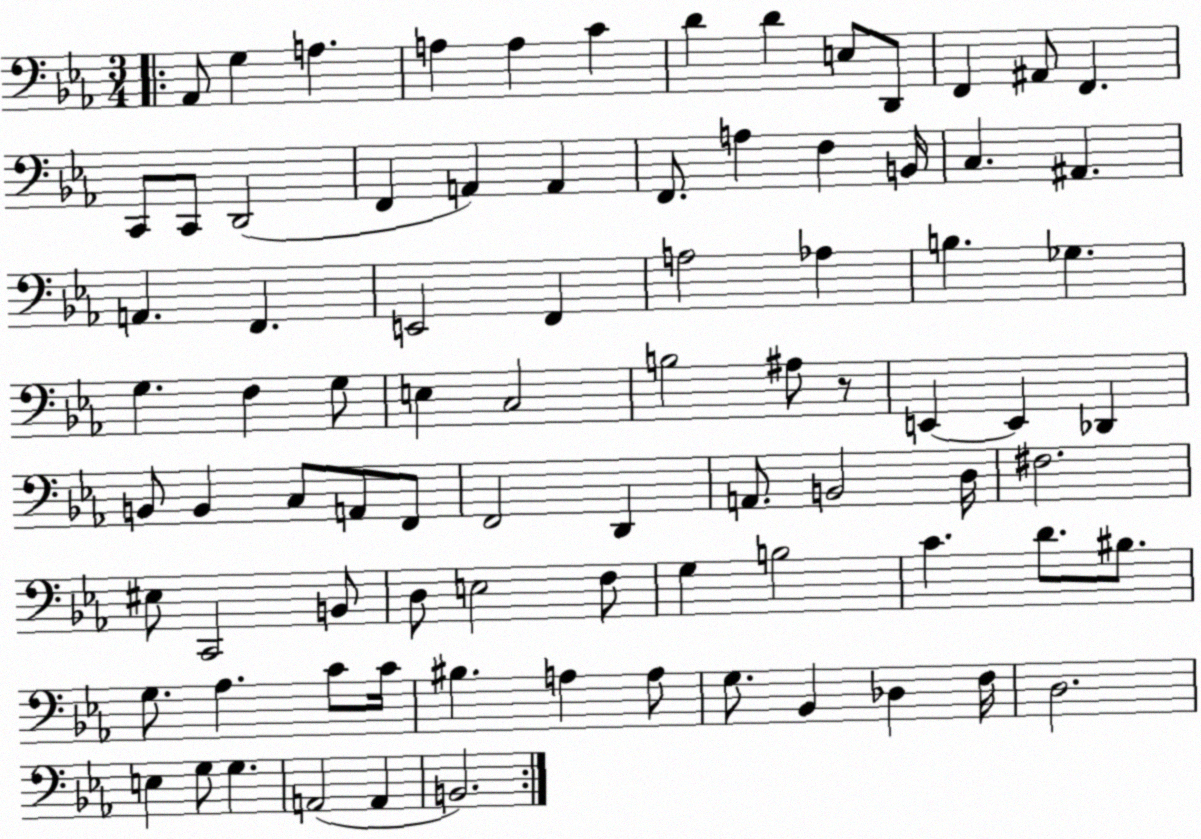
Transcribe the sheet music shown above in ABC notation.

X:1
T:
M:3/4
L:1/8
K:Eb clef=bass
|: A,, G,2 =A,3 | =A,2 =A,2 C2 | D2 D2 =E, D,, | F,,2 ^A,, F,,3 |
C,, C,, (D,,4 | F,,2 =A,,2) =A,,2 | F,,3/2 =A,2 F,2 =B,,/2 | C,3 ^A,,3 |
=A,,3 F,,3 | =E,,4 F,,2 | =A,4 _A,2 | =B,3 _G,3 |
G,3 F,2 G, | =E,2 C,4 | =B,4 ^A, z | =E,,2- =E,,2 _D,,2 |
=B,, =B,,2 C, =A,, F,, | F,,4 D,,2 | =A,,3/2 =B,,4 D,/2 | ^F,6 |
^E, C,,4 =B,, | D, =E,4 F, | G,2 =B,4 | C3 D3/2 ^B,3/2 |
G,3/2 A,3 C C/2 | ^B,3 =A,2 =A, | G,3/2 B,,2 _D,2 F,/2 | D,6 |
=E,2 G, G,3 | (=A,,4 =A,,2 | =B,,6) :|